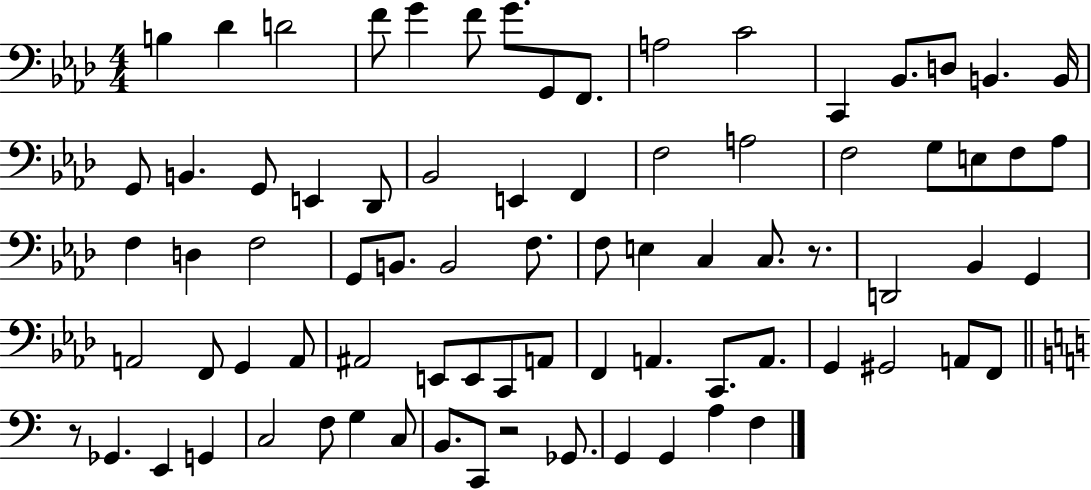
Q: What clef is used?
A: bass